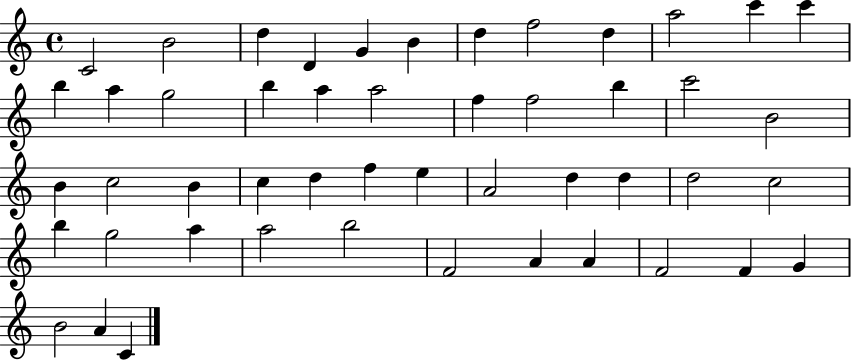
{
  \clef treble
  \time 4/4
  \defaultTimeSignature
  \key c \major
  c'2 b'2 | d''4 d'4 g'4 b'4 | d''4 f''2 d''4 | a''2 c'''4 c'''4 | \break b''4 a''4 g''2 | b''4 a''4 a''2 | f''4 f''2 b''4 | c'''2 b'2 | \break b'4 c''2 b'4 | c''4 d''4 f''4 e''4 | a'2 d''4 d''4 | d''2 c''2 | \break b''4 g''2 a''4 | a''2 b''2 | f'2 a'4 a'4 | f'2 f'4 g'4 | \break b'2 a'4 c'4 | \bar "|."
}